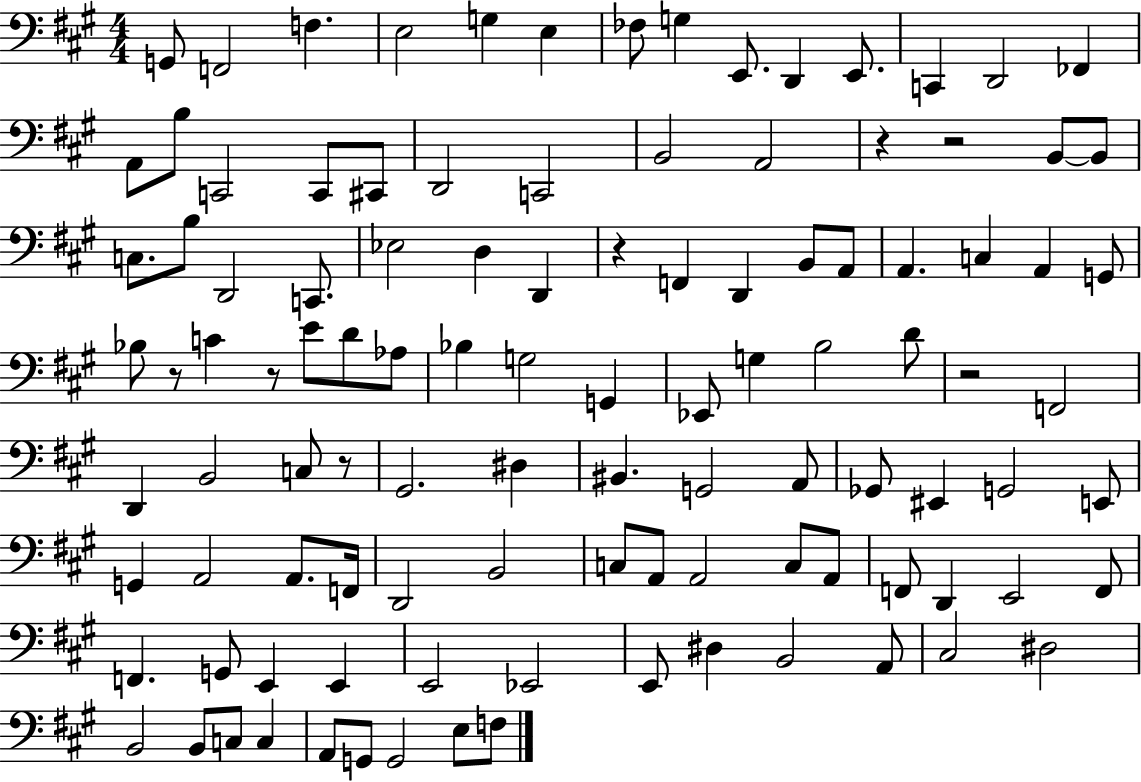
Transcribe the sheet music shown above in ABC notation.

X:1
T:
M:4/4
L:1/8
K:A clef=bass
=G,, =F,,4 =F,3 | E,4 =G,2 E,2 | _F, =G,2 E,,3/2 D,,2 E,,3/2 | =C,,2 D,,4 _F,,2 |
A,, B, =C,,4 =C,, ^C,, | D,,4 =C,,4 | B,,4 A,,4 | z2 z4 B,,- B,, |
=C,3/2 B, D,,4 =C,,3/2 | _E,4 D,2 D,,2 | z2 =F,,2 D,,2 B,, A,, | A,,3 =C,2 A,,2 =G,, |
_B, z =C2 z E D _A, | _B,2 =G,4 =G,,2 | _E,, =G,2 B,4 D | z4 =F,,4 |
D,,2 B,,4 =C, z | G,,6 ^D,2 | ^B,,3 =G,,4 A,, | _G,, ^E,,2 =G,,4 =E,, |
=G,,2 A,,4 A,,3/2 =F,,/2 | D,,4 B,,4 | =C, A,, A,,4 =C, A,, | =F,, D,,2 E,,4 =F,, |
=F,,3 =G,, E,,2 E,,2 | E,,4 _E,,4 | E,, ^D,2 B,,4 A,, | C,4 ^D,4 |
B,,4 B,, =C, =C,2 | A,, =G,, =G,,4 E, =F, |]